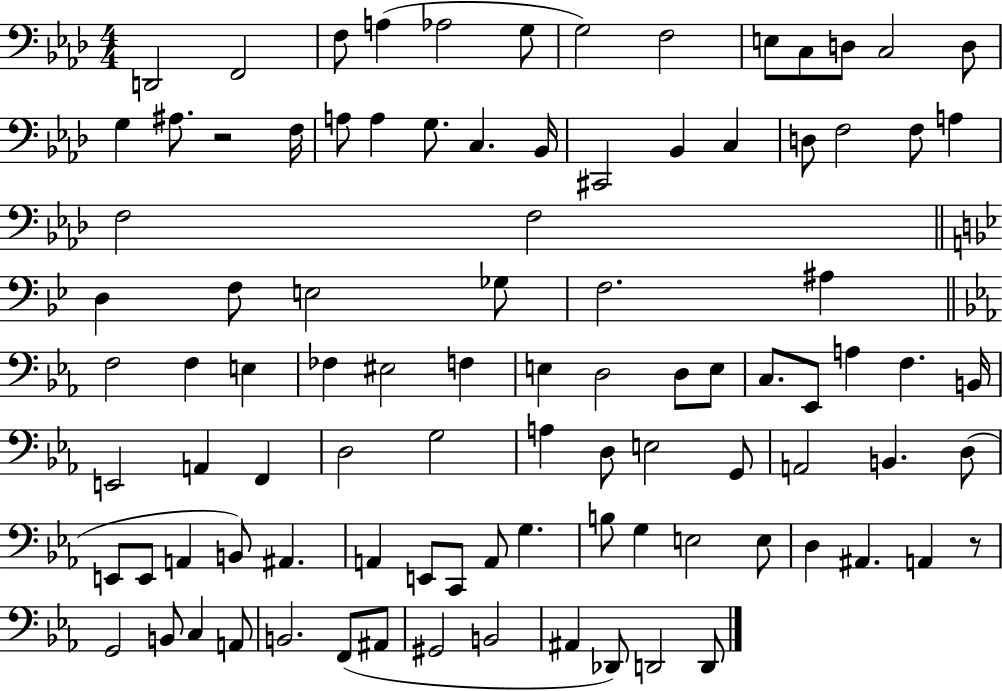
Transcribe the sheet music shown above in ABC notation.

X:1
T:
M:4/4
L:1/8
K:Ab clef=bass
=D,,4 F,,4 | F, (=A,2 _A,4 G, | G,4) F,4 | =E, C, =D, C,4 =D, |
G,2 ^A,3/2 z4 F,/2 | =A, =A,2 G,3/2 C,3 B,,/2 | ^C,,4 B,,2 =C,2 | =D, F,4 F, =A,2 |
F,4 F,4 ||
K:Bb clef=bass
D,2 F, =E,4 _G, | F,6 ^A,2 ||
K:Cm clef=bass
F,4 F,2 =E,2 | _F,2 ^E,4 =F,2 | =E,2 D,4 D, =E, | C,3/2 E,, =A,2 F,3 =B,,/2 |
=E,,4 =A,,2 F,,2 | D,4 G,4 | =A,2 D, =E,4 G,, | =A,,4 =B,,3 (D, |
=E,, =E,, =A,,2 =B,,) ^A,,3 | =A,,2 =E,, C,, =A,, G,3 | =B, G,2 =E,4 =E, | D,2 ^A,,3 =A,,2 z |
G,,4 =B,, C,2 =A,, | =B,,6 (F,, ^A,, | ^G,,4 =B,,4 | ^A,,2 _D,,) =D,,4 =D,, |]